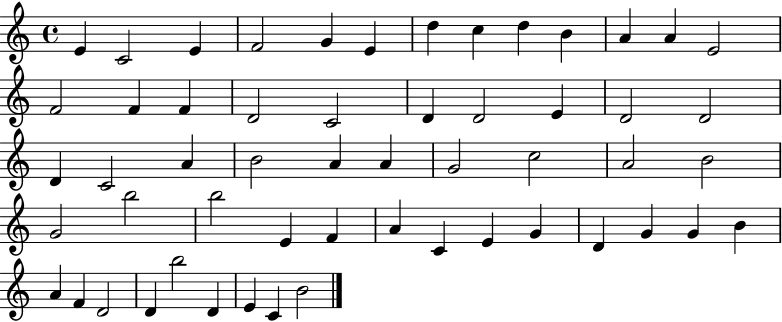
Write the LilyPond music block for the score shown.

{
  \clef treble
  \time 4/4
  \defaultTimeSignature
  \key c \major
  e'4 c'2 e'4 | f'2 g'4 e'4 | d''4 c''4 d''4 b'4 | a'4 a'4 e'2 | \break f'2 f'4 f'4 | d'2 c'2 | d'4 d'2 e'4 | d'2 d'2 | \break d'4 c'2 a'4 | b'2 a'4 a'4 | g'2 c''2 | a'2 b'2 | \break g'2 b''2 | b''2 e'4 f'4 | a'4 c'4 e'4 g'4 | d'4 g'4 g'4 b'4 | \break a'4 f'4 d'2 | d'4 b''2 d'4 | e'4 c'4 b'2 | \bar "|."
}